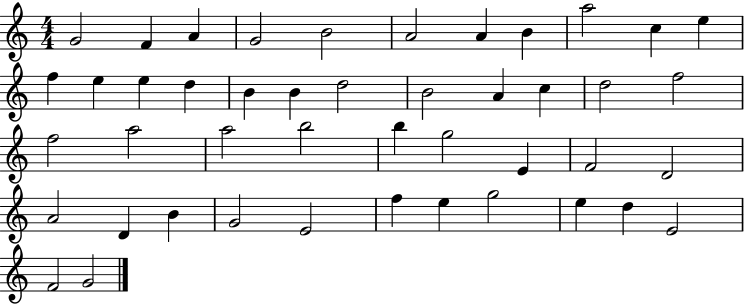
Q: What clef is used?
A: treble